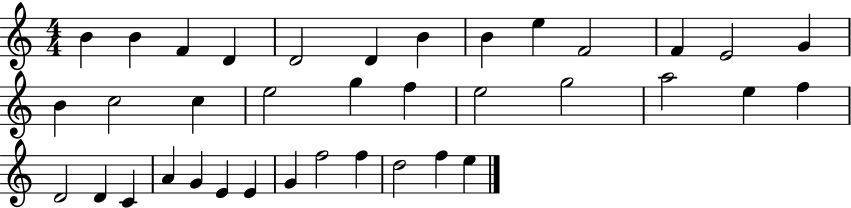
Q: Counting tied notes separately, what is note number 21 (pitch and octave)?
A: G5